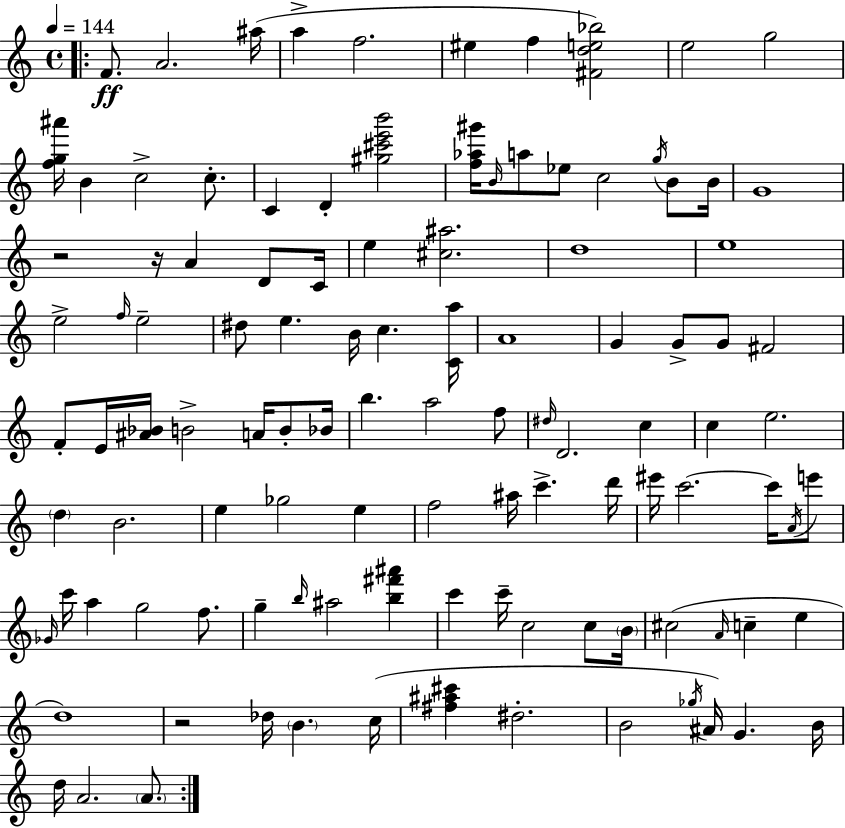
{
  \clef treble
  \time 4/4
  \defaultTimeSignature
  \key c \major
  \tempo 4 = 144
  \repeat volta 2 { \bar ".|:" f'8.\ff a'2. ais''16( | a''4-> f''2. | eis''4 f''4 <fis' d'' e'' bes''>2) | e''2 g''2 | \break <f'' g'' ais'''>16 b'4 c''2-> c''8.-. | c'4 d'4-. <gis'' cis''' e''' b'''>2 | <f'' aes'' gis'''>16 \grace { b'16 } a''8 ees''8 c''2 \acciaccatura { g''16 } b'8 b'16 | g'1 | \break r2 r16 a'4 d'8 c'16 | e''4 <cis'' ais''>2. | d''1 | e''1 | \break e''2-> \grace { f''16 } e''2-- | dis''8 e''4. b'16 c''4. <c' a''>16 | a'1 | g'4 g'8-> g'8 fis'2 | \break f'8-. e'16 <ais' bes'>16 b'2-> a'16 b'8-. bes'16 | b''4. a''2 f''8 | \grace { dis''16 } d'2. c''4 | c''4 e''2. | \break \parenthesize d''4 b'2. | e''4 ges''2 e''4 | f''2 ais''16 c'''4.-> d'''16 | eis'''16 c'''2.~ c'''16 \acciaccatura { a'16 } e'''8 | \break \grace { ges'16 } c'''16 a''4 g''2 f''8. | g''4-- \grace { b''16 } ais''2 <b'' fis''' ais'''>4 | c'''4 c'''16-- c''2 c''8 \parenthesize b'16 | cis''2( \grace { a'16 } c''4-- e''4 | \break d''1) | r2 des''16 \parenthesize b'4. c''16( | <fis'' ais'' cis'''>4 dis''2.-. | b'2 \acciaccatura { ges''16 }) ais'16 g'4. b'16 | \break d''16 a'2. \parenthesize a'8. | }
}